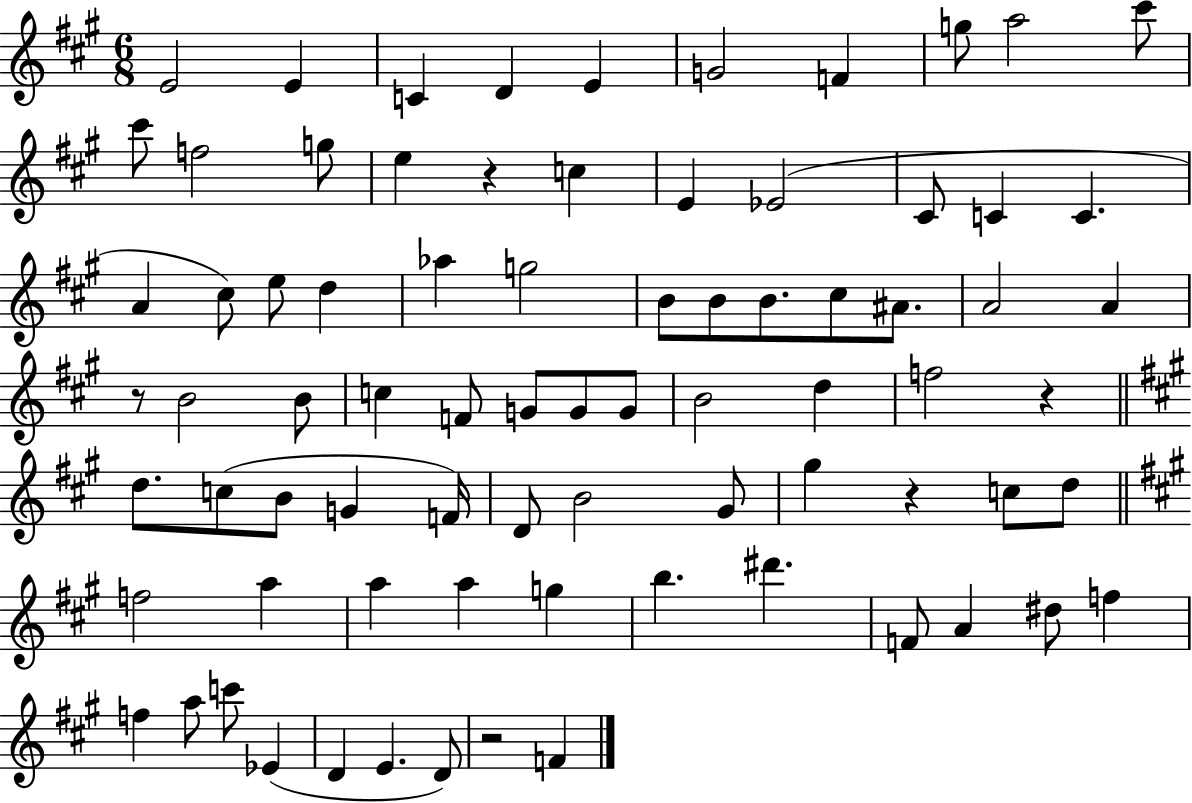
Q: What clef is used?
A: treble